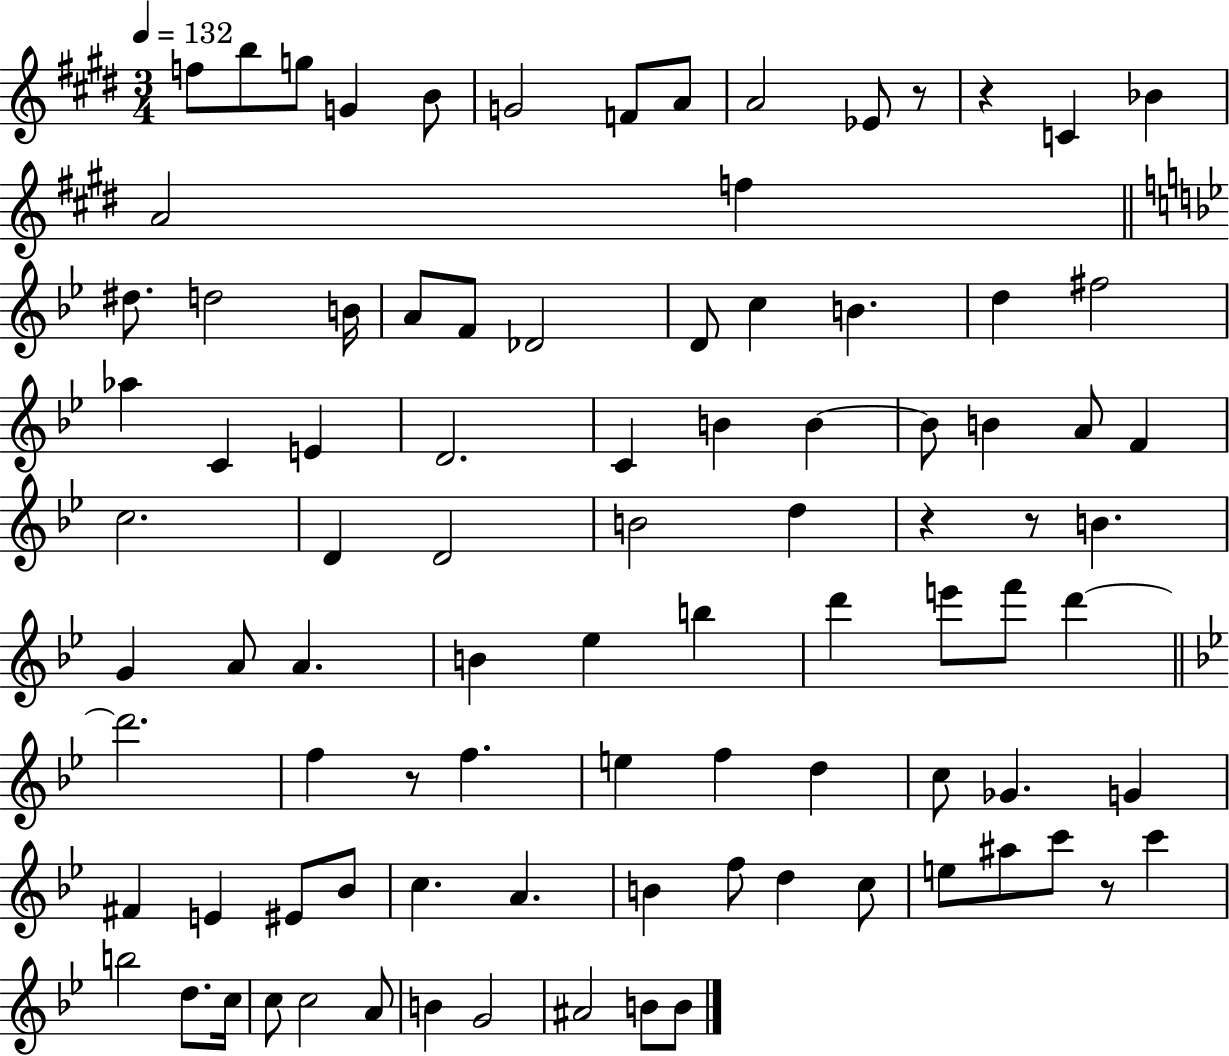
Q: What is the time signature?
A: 3/4